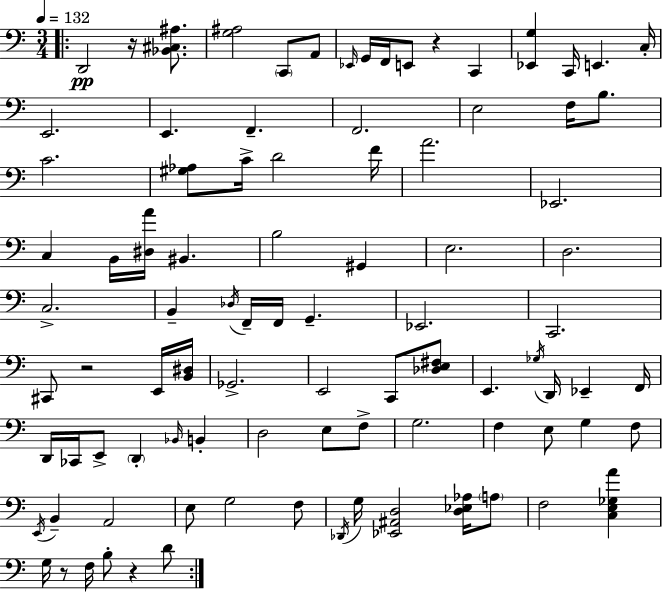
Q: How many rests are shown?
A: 5